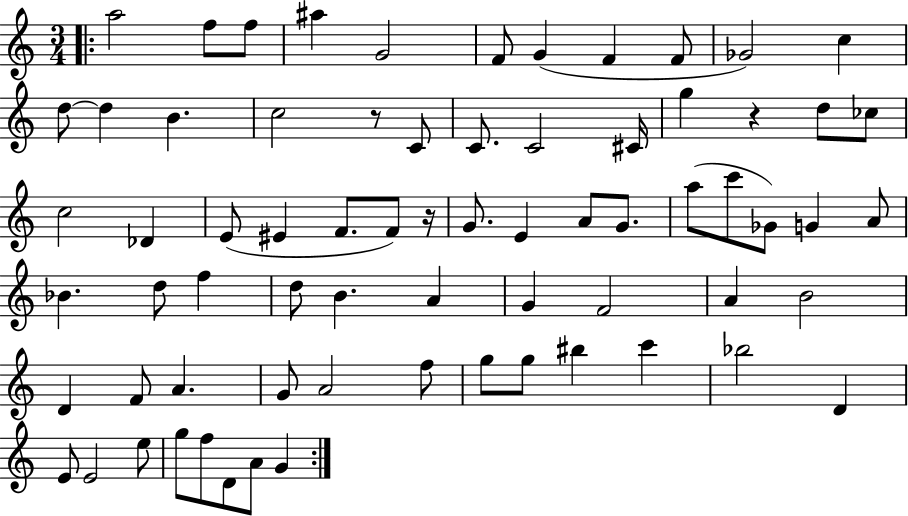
X:1
T:
M:3/4
L:1/8
K:C
|: a4 f f | ^a2 G4 | F (G2 F2 F | _G4) c2 |
d- d2 B3 | c4 z C | C3/2 C4 ^C/2 | g2 z2 d _c |
c4 _D2 | (E ^E2 F3/2 F) z/2 | G3/2 E2 A G3/2 | (a c' _G) =G2 A |
_B3 d f2 | d B3 A2 | G2 F4 | A2 B4 |
D2 F A3 | G A4 f | g g ^b2 c'2 | _b4 D2 |
E E4 e | g f D A G2 :|